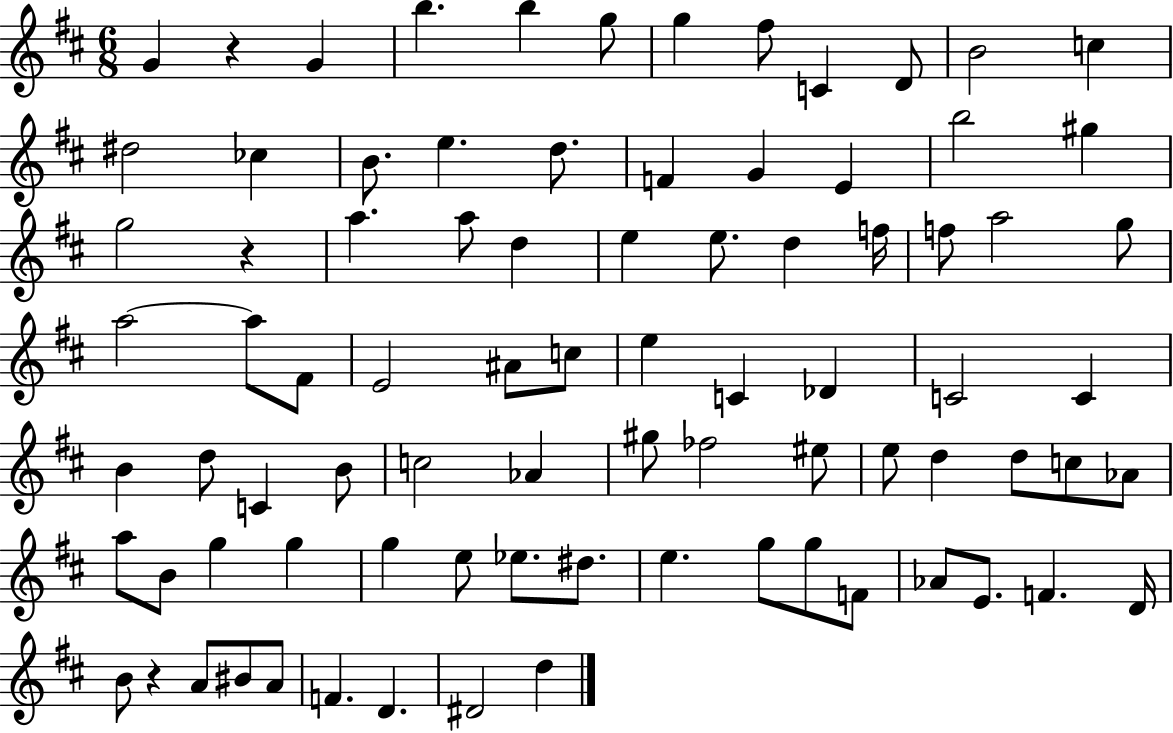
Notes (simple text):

G4/q R/q G4/q B5/q. B5/q G5/e G5/q F#5/e C4/q D4/e B4/h C5/q D#5/h Cb5/q B4/e. E5/q. D5/e. F4/q G4/q E4/q B5/h G#5/q G5/h R/q A5/q. A5/e D5/q E5/q E5/e. D5/q F5/s F5/e A5/h G5/e A5/h A5/e F#4/e E4/h A#4/e C5/e E5/q C4/q Db4/q C4/h C4/q B4/q D5/e C4/q B4/e C5/h Ab4/q G#5/e Fb5/h E#5/e E5/e D5/q D5/e C5/e Ab4/e A5/e B4/e G5/q G5/q G5/q E5/e Eb5/e. D#5/e. E5/q. G5/e G5/e F4/e Ab4/e E4/e. F4/q. D4/s B4/e R/q A4/e B#4/e A4/e F4/q. D4/q. D#4/h D5/q